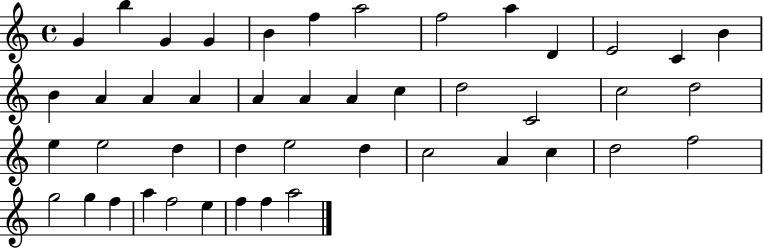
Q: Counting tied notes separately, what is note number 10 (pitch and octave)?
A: D4